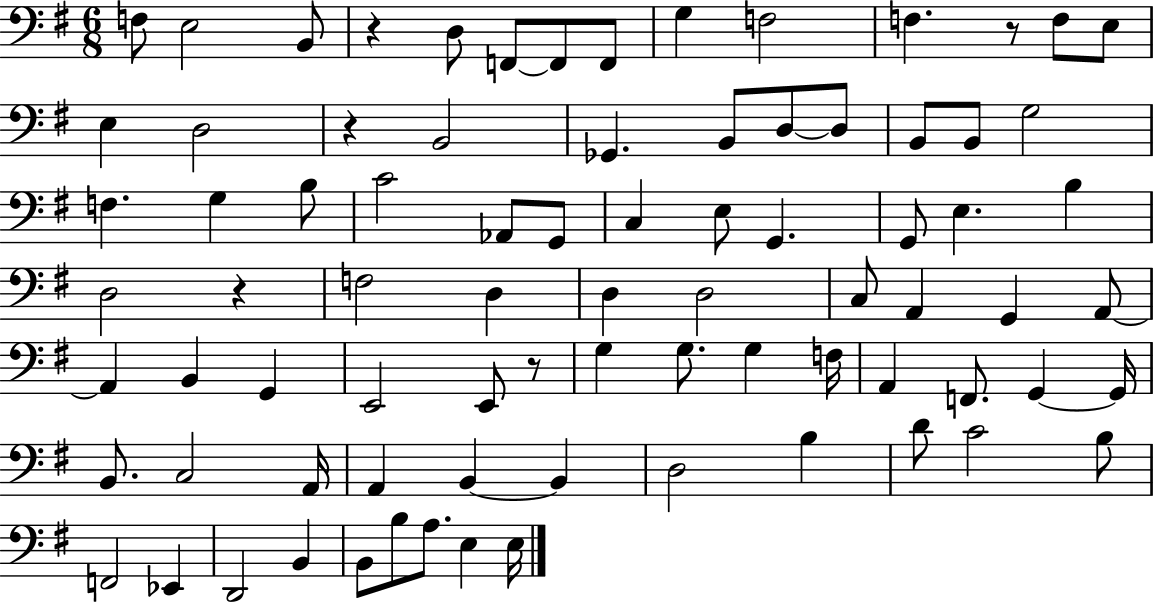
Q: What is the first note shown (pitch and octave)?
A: F3